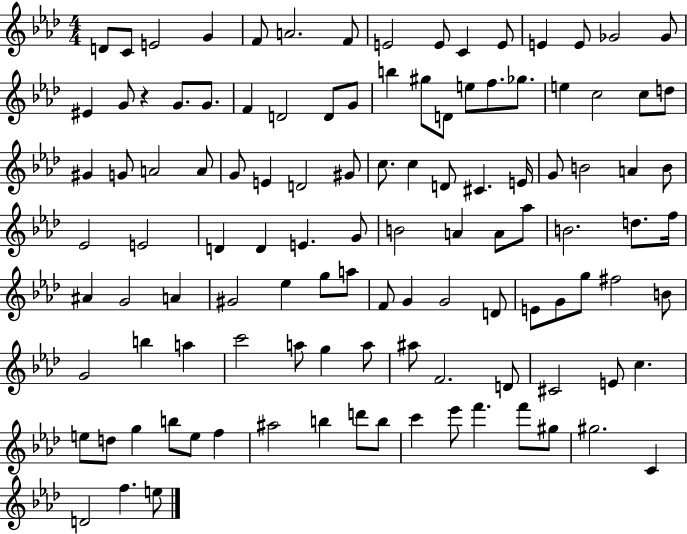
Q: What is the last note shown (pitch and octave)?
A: E5